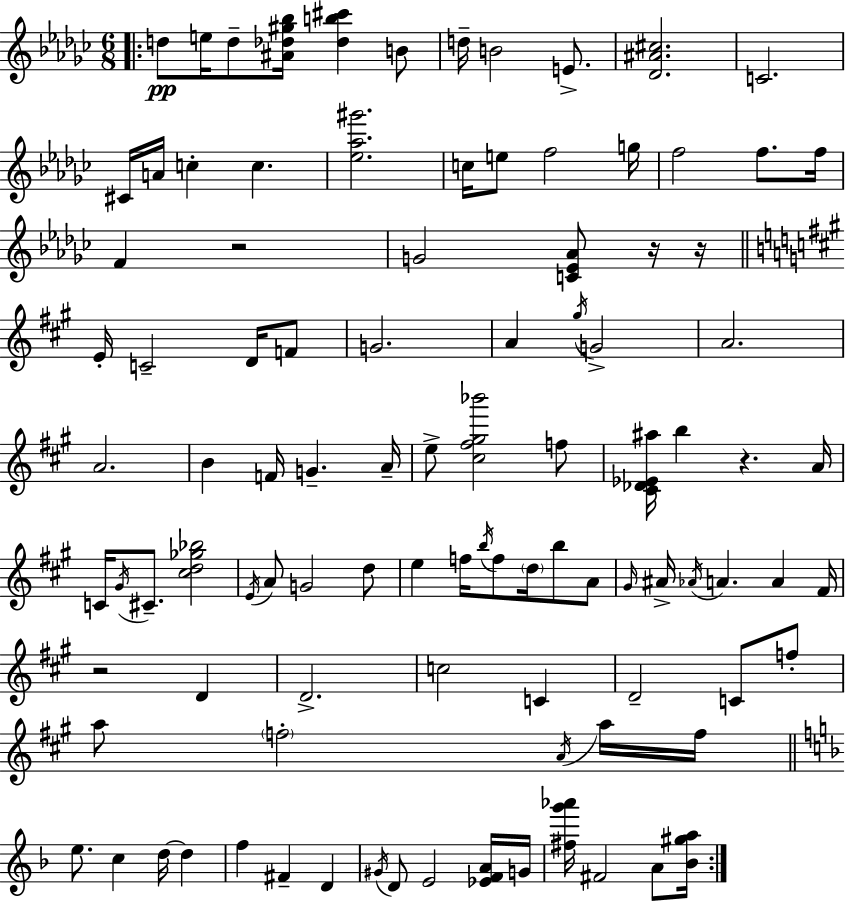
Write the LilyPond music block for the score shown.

{
  \clef treble
  \numericTimeSignature
  \time 6/8
  \key ees \minor
  \repeat volta 2 { \bar ".|:" d''8\pp e''16 d''8-- <ais' des'' gis'' bes''>16 <des'' b'' cis'''>4 b'8 | d''16-- b'2 e'8.-> | <des' ais' cis''>2. | c'2. | \break cis'16 a'16 c''4-. c''4. | <ees'' aes'' gis'''>2. | c''16 e''8 f''2 g''16 | f''2 f''8. f''16 | \break f'4 r2 | g'2 <c' ees' aes'>8 r16 r16 | \bar "||" \break \key a \major e'16-. c'2-- d'16 f'8 | g'2. | a'4 \acciaccatura { gis''16 } g'2-> | a'2. | \break a'2. | b'4 f'16 g'4.-- a'16-- | e''8-> <cis'' fis'' gis'' bes'''>2 f''8 | <cis' des' ees' ais''>16 b''4 r4. a'16 | \break c'16 \acciaccatura { gis'16 } cis'8.-- <cis'' d'' ges'' bes''>2 | \acciaccatura { e'16 } a'8 g'2 d''8 | e''4 f''16 \acciaccatura { b''16 } f''8 \parenthesize d''16 b''8 a'8 | \grace { gis'16 } ais'16-> \acciaccatura { aes'16 } a'4. a'4 fis'16 | \break r2 d'4 | d'2.-> | c''2 c'4 | d'2-- c'8 f''8-. | \break a''8 \parenthesize f''2-. \acciaccatura { a'16 } a''16 f''16 | \bar "||" \break \key f \major e''8. c''4 d''16~ d''4 | f''4 fis'4-- d'4 | \acciaccatura { gis'16 } d'8 e'2 <ees' f' a'>16 g'16 | <fis'' g''' aes'''>16 fis'2 a'8 <bes' gis'' a''>16 | \break }
}